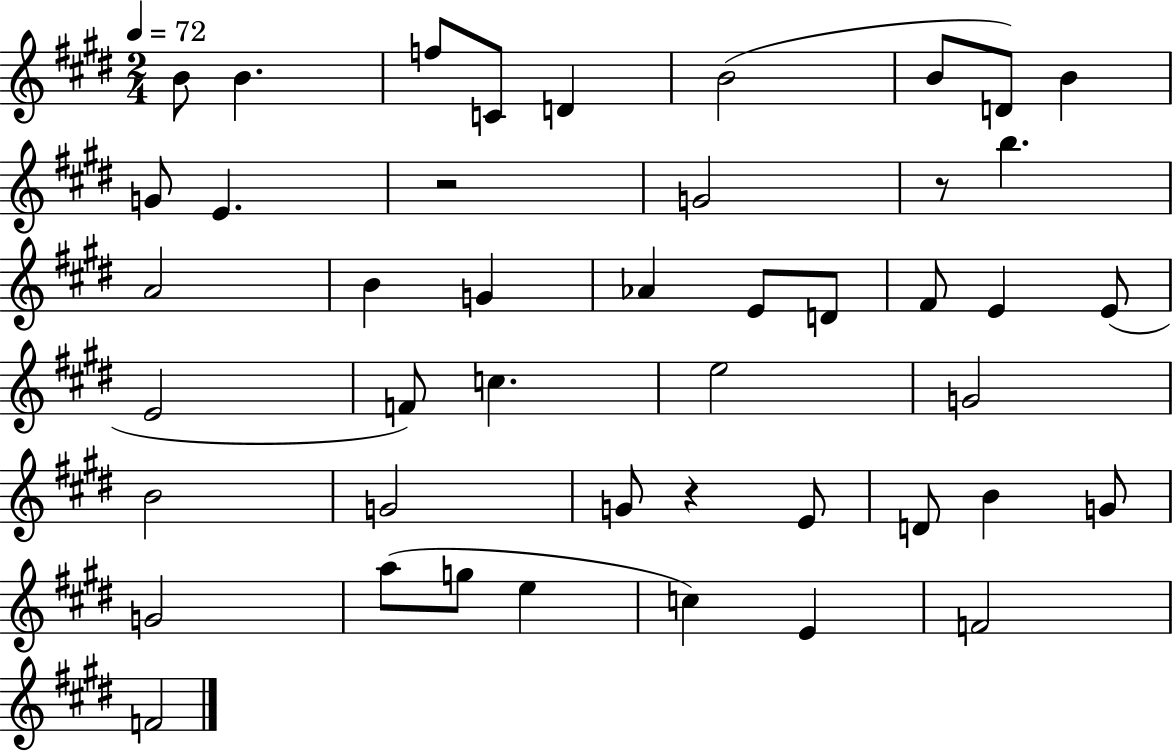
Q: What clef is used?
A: treble